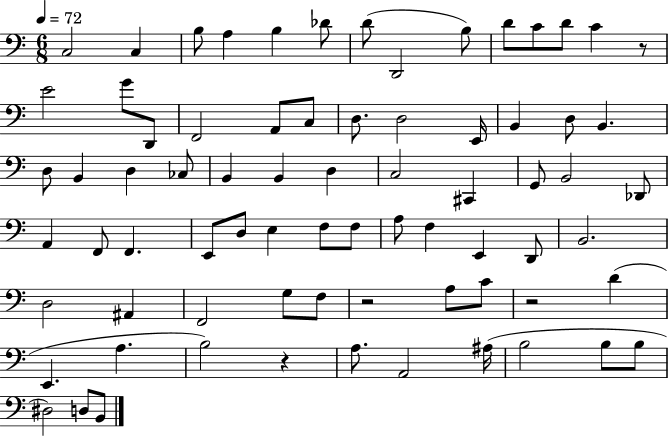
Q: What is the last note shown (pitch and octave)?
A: B2